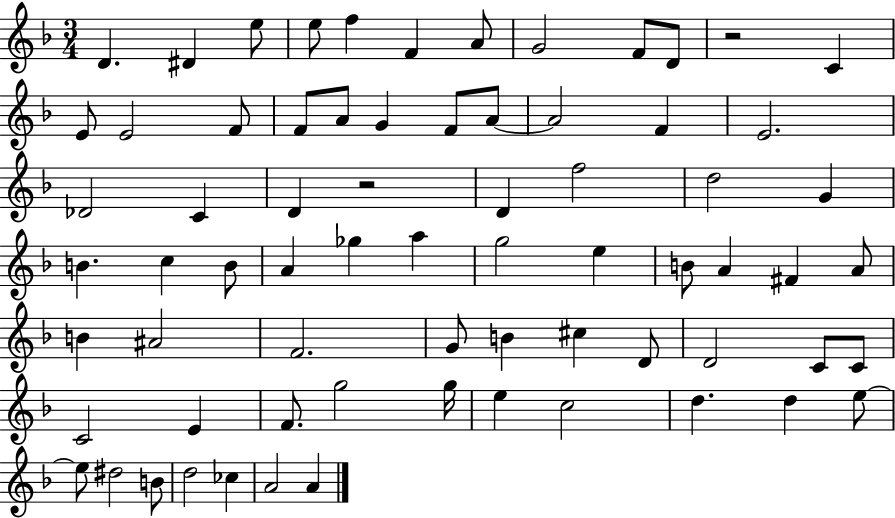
X:1
T:
M:3/4
L:1/8
K:F
D3 ^D2 e | e f2 F2 A | G4 F D | z4 C2 |
E E4 F | F A G2 F A- | A4 F2 | E6 |
_D4 C2 | D2 z4 | D2 f4 | d4 G2 |
=B3 c2 =B | A2 _g2 a2 | g4 e2 | =B A2 ^F2 A |
=B2 ^A4 | F6 | G =B2 ^c2 D | D4 C C |
C4 E2 | F3/2 g4 g/2 | e2 c4 | d3 d2 e- |
e ^d4 =B | d4 _c2 | A4 A2 |]